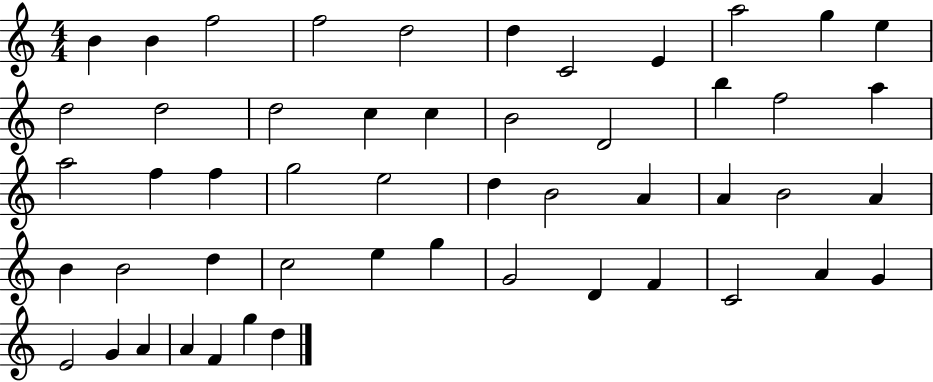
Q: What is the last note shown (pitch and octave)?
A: D5